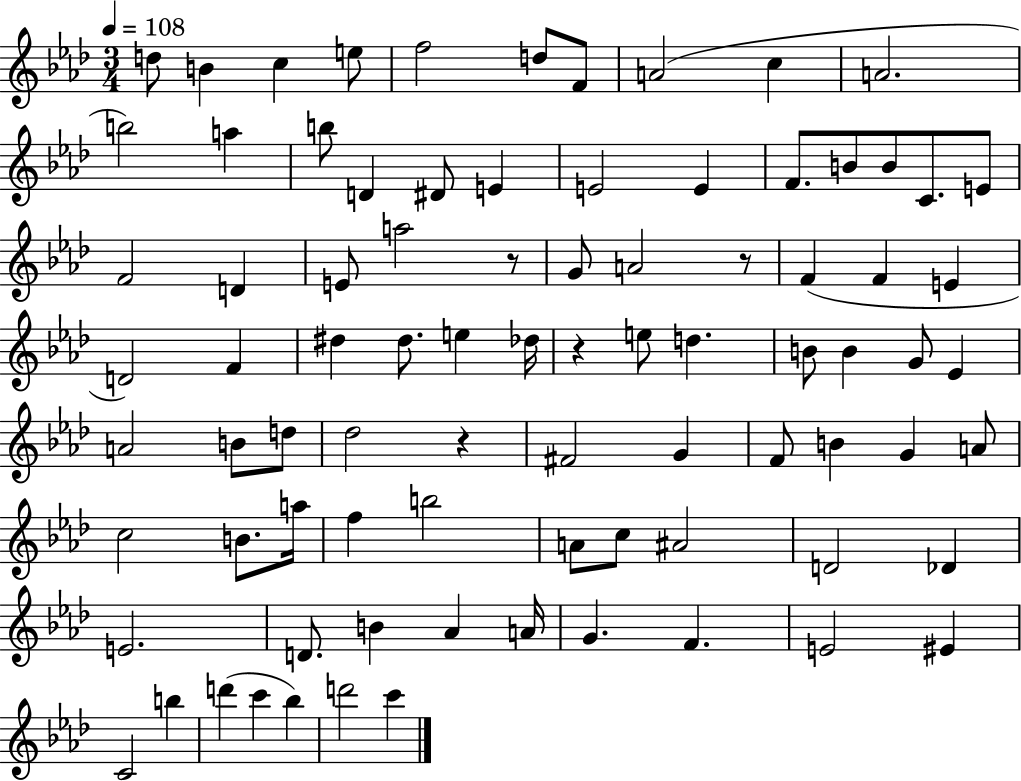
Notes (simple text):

D5/e B4/q C5/q E5/e F5/h D5/e F4/e A4/h C5/q A4/h. B5/h A5/q B5/e D4/q D#4/e E4/q E4/h E4/q F4/e. B4/e B4/e C4/e. E4/e F4/h D4/q E4/e A5/h R/e G4/e A4/h R/e F4/q F4/q E4/q D4/h F4/q D#5/q D#5/e. E5/q Db5/s R/q E5/e D5/q. B4/e B4/q G4/e Eb4/q A4/h B4/e D5/e Db5/h R/q F#4/h G4/q F4/e B4/q G4/q A4/e C5/h B4/e. A5/s F5/q B5/h A4/e C5/e A#4/h D4/h Db4/q E4/h. D4/e. B4/q Ab4/q A4/s G4/q. F4/q. E4/h E#4/q C4/h B5/q D6/q C6/q Bb5/q D6/h C6/q